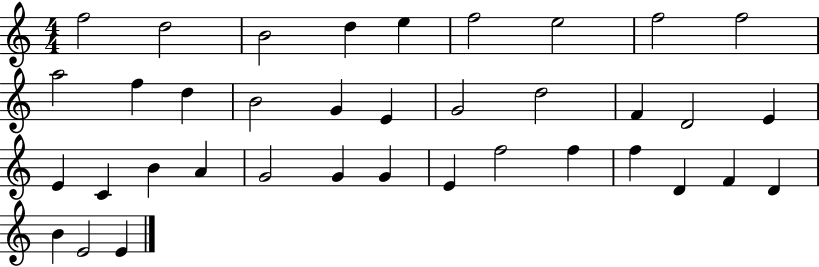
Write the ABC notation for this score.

X:1
T:
M:4/4
L:1/8
K:C
f4 d4 | B4 d2 e2 | f4 e4 | f4 f4 |
a4 f2 d2 | B4 G2 E2 | G4 d4 | F2 D4 E2 |
E2 C2 B2 A2 | G4 G2 G2 | E2 f4 f2 | f2 D2 F2 D2 |
B2 E4 E2 |]